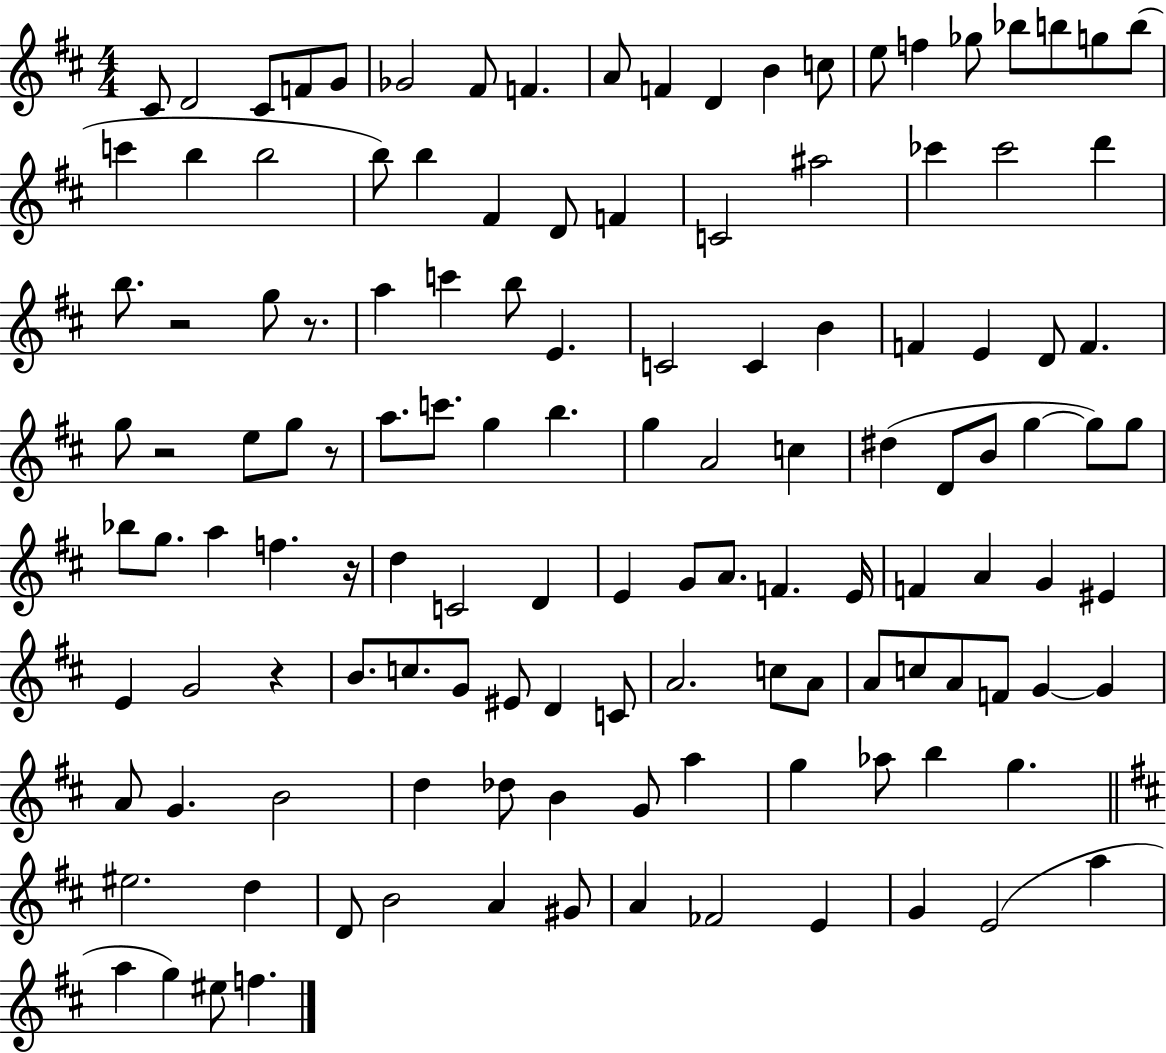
C#4/e D4/h C#4/e F4/e G4/e Gb4/h F#4/e F4/q. A4/e F4/q D4/q B4/q C5/e E5/e F5/q Gb5/e Bb5/e B5/e G5/e B5/e C6/q B5/q B5/h B5/e B5/q F#4/q D4/e F4/q C4/h A#5/h Cb6/q Cb6/h D6/q B5/e. R/h G5/e R/e. A5/q C6/q B5/e E4/q. C4/h C4/q B4/q F4/q E4/q D4/e F4/q. G5/e R/h E5/e G5/e R/e A5/e. C6/e. G5/q B5/q. G5/q A4/h C5/q D#5/q D4/e B4/e G5/q G5/e G5/e Bb5/e G5/e. A5/q F5/q. R/s D5/q C4/h D4/q E4/q G4/e A4/e. F4/q. E4/s F4/q A4/q G4/q E#4/q E4/q G4/h R/q B4/e. C5/e. G4/e E#4/e D4/q C4/e A4/h. C5/e A4/e A4/e C5/e A4/e F4/e G4/q G4/q A4/e G4/q. B4/h D5/q Db5/e B4/q G4/e A5/q G5/q Ab5/e B5/q G5/q. E#5/h. D5/q D4/e B4/h A4/q G#4/e A4/q Fb4/h E4/q G4/q E4/h A5/q A5/q G5/q E#5/e F5/q.